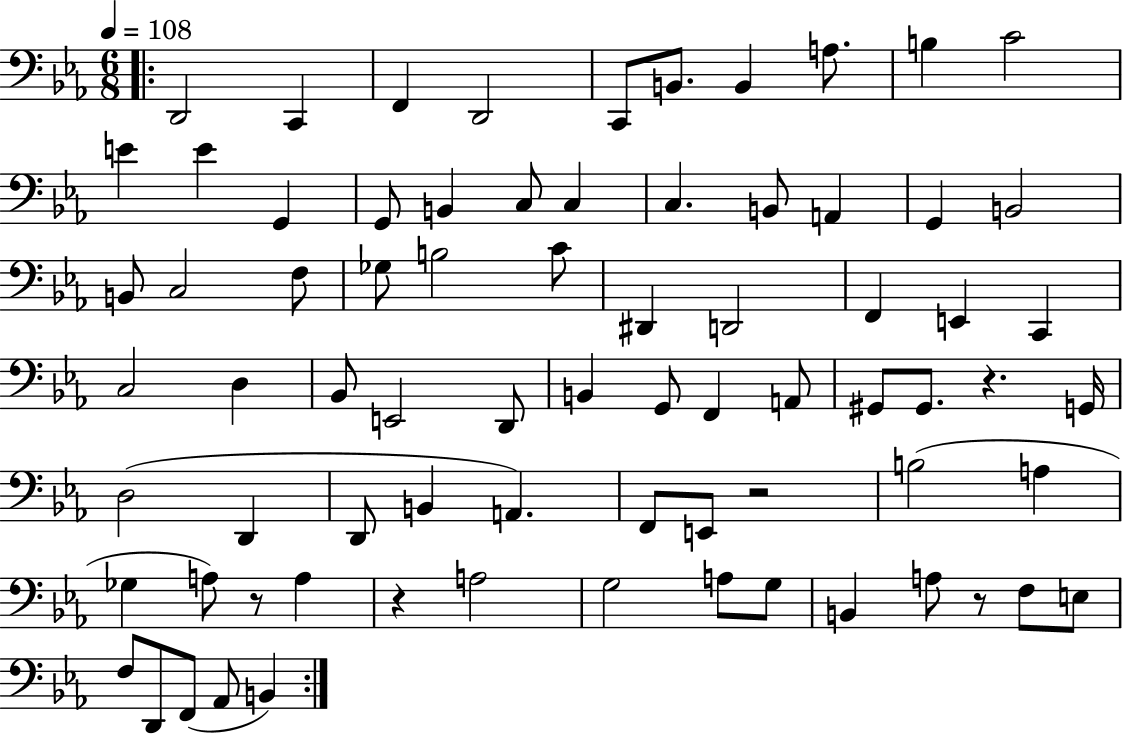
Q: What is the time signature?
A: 6/8